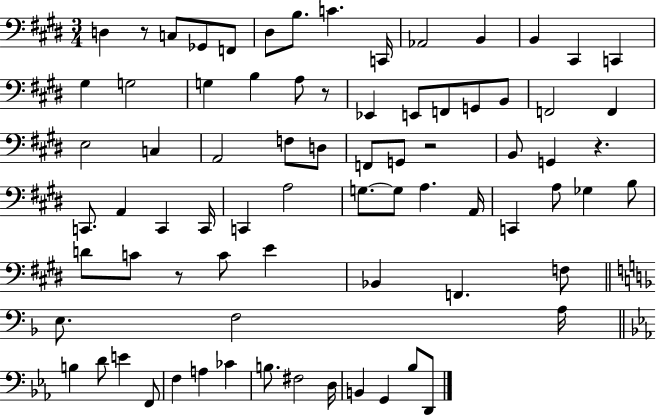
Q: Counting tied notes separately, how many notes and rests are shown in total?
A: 77